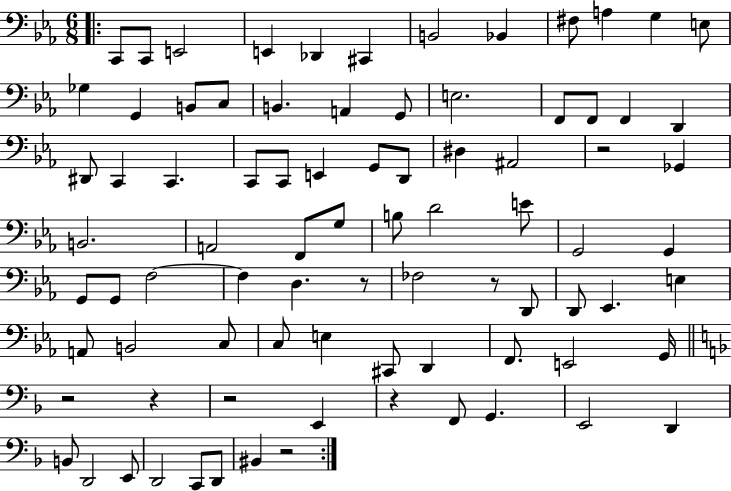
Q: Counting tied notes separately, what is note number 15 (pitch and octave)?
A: B2